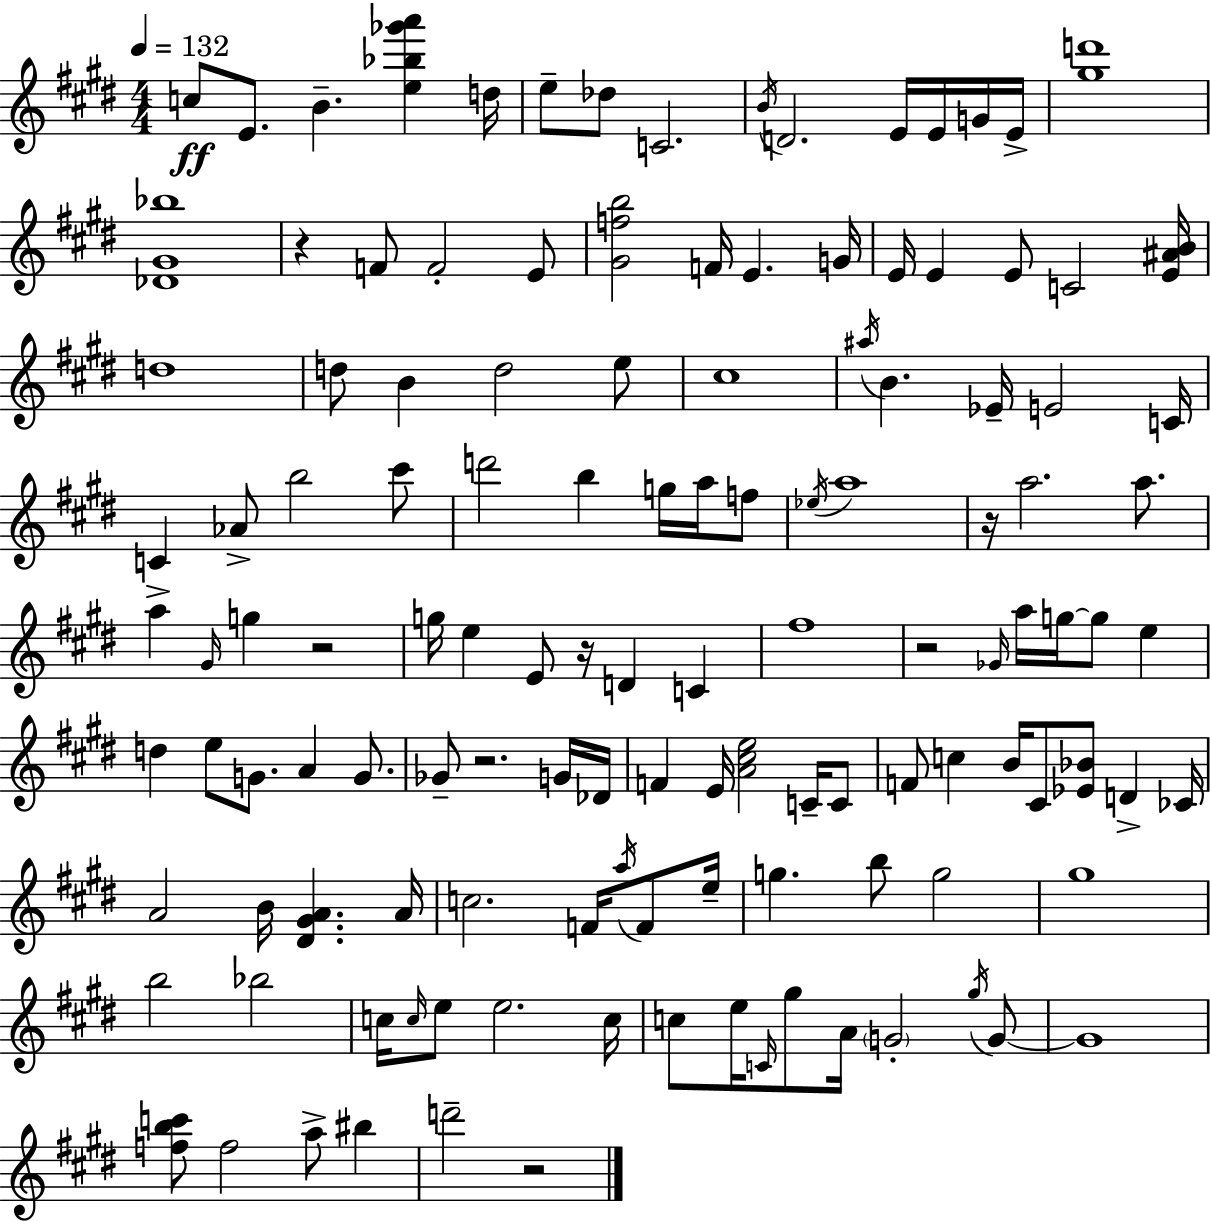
{
  \clef treble
  \numericTimeSignature
  \time 4/4
  \key e \major
  \tempo 4 = 132
  c''8\ff e'8. b'4.-- <e'' bes'' ges''' a'''>4 d''16 | e''8-- des''8 c'2. | \acciaccatura { b'16 } d'2. e'16 e'16 g'16 e'16-> | <gis'' d'''>1 | \break <des' gis' bes''>1 | r4 f'8 f'2-. e'8 | <gis' f'' b''>2 f'16 e'4. g'16 | e'16 e'4 e'8 c'2 <e' ais' b'>16 | \break d''1 | d''8 b'4 d''2 e''8 | cis''1 | \acciaccatura { ais''16 } b'4. ees'16-- e'2 c'16 | \break c'4-> aes'8-> b''2 cis'''8 | d'''2 b''4 g''16 a''16 f''8 | \acciaccatura { ees''16 } a''1 | r16 a''2. a''8. | \break a''4 \grace { gis'16 } g''4 r2 | g''16 e''4 e'8 r16 d'4 c'4 | fis''1 | r2 \grace { ges'16 } a''16 g''16~ g''8 e''4 | \break d''4 e''8 g'8. a'4 g'8. | ges'8-- r2. g'16 des'16 | f'4 e'16 <a' cis'' e''>2 c'16-- c'8 | f'8 c''4 b'16 cis'8 <ees' bes'>8 d'4-> ces'16 | \break a'2 b'16 <dis' gis' a'>4. a'16 | c''2. f'16 \acciaccatura { a''16 } f'8 e''16-- | g''4. b''8 g''2 | gis''1 | \break b''2 bes''2 | c''16 \grace { c''16 } e''8 e''2. c''16 | c''8 e''16 \grace { c'16 } gis''8 a'16 \parenthesize g'2-. \acciaccatura { gis''16 } g'8~ | g'1 | \break <f'' b'' c'''>8 f''2 a''8-> bis''4 | d'''2-- r2 | \bar "|."
}